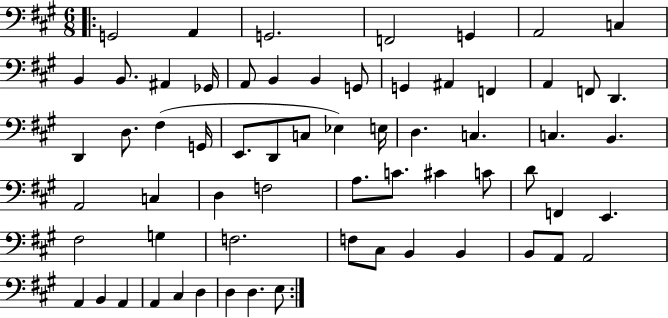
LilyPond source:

{
  \clef bass
  \numericTimeSignature
  \time 6/8
  \key a \major
  \repeat volta 2 { \bar ".|:" g,2 a,4 | g,2. | f,2 g,4 | a,2 c4 | \break b,4 b,8. ais,4 ges,16 | a,8 b,4 b,4 g,8 | g,4 ais,4 f,4 | a,4 f,8 d,4. | \break d,4 d8. fis4( g,16 | e,8. d,8 c8 ees4) e16 | d4. c4. | c4. b,4. | \break a,2 c4 | d4 f2 | a8. c'8. cis'4 c'8 | d'8 f,4 e,4. | \break fis2 g4 | f2. | f8 cis8 b,4 b,4 | b,8 a,8 a,2 | \break a,4 b,4 a,4 | a,4 cis4 d4 | d4 d4. e8 | }
}